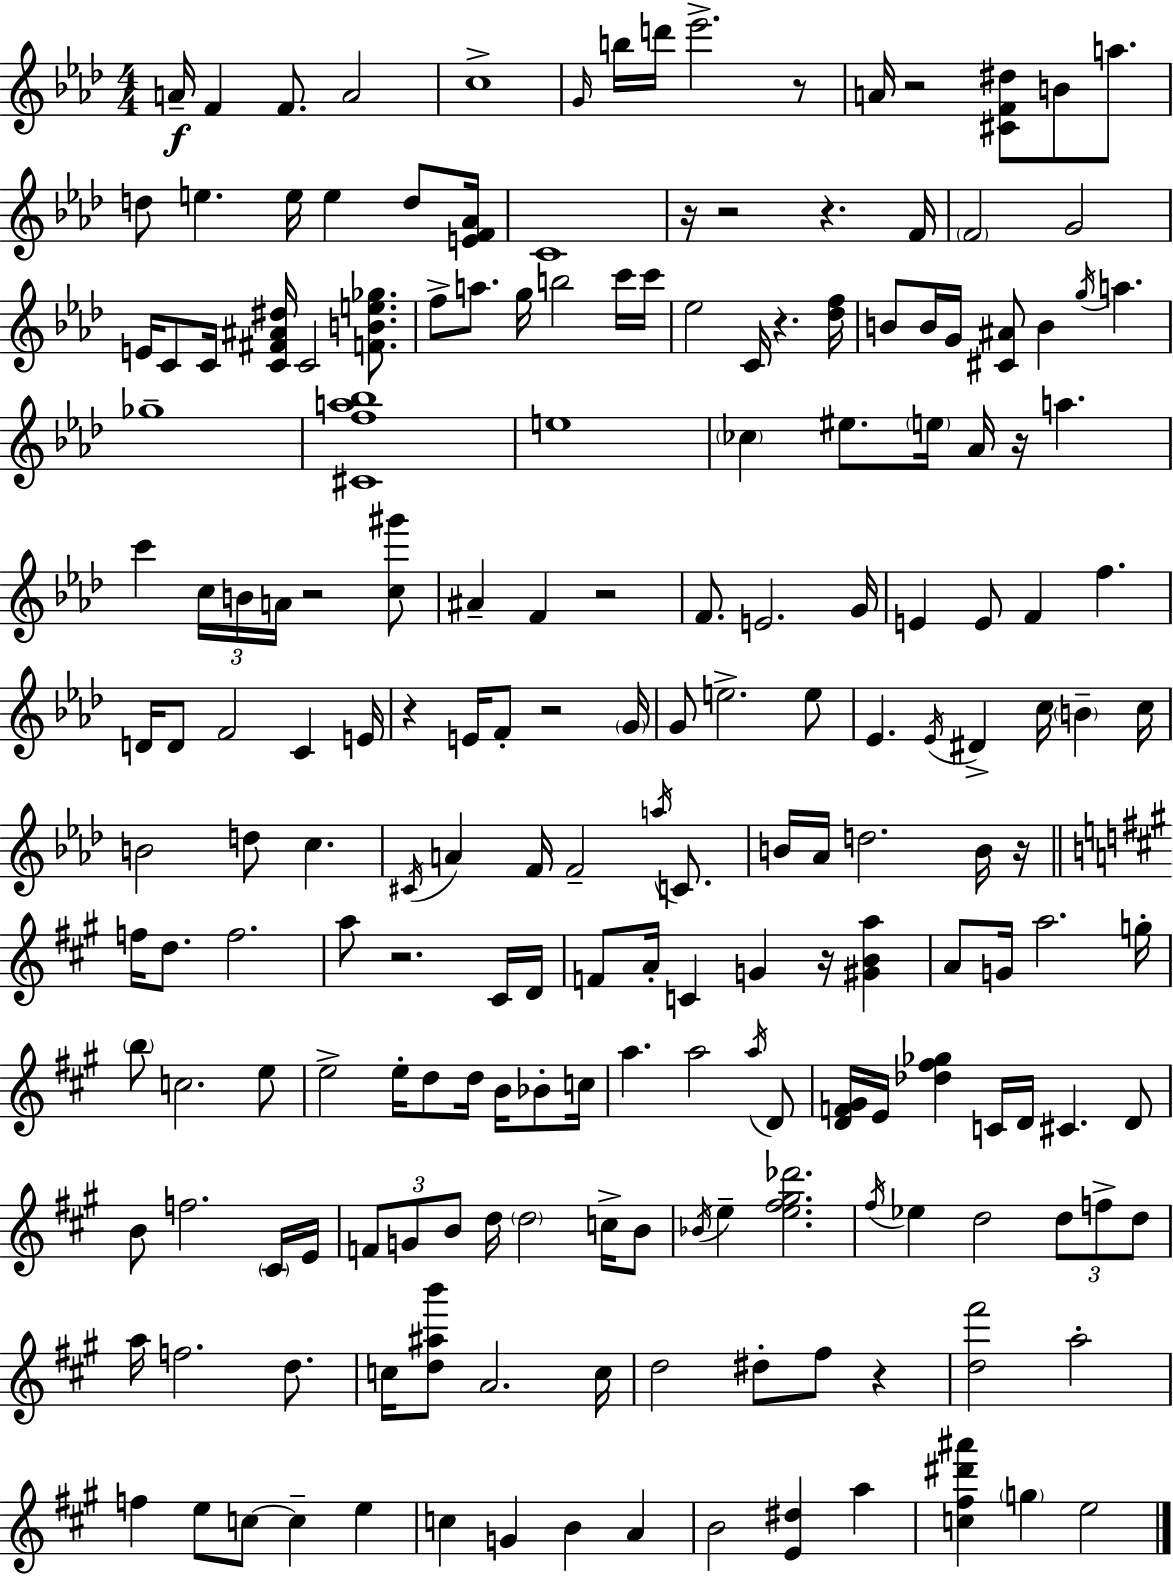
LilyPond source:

{
  \clef treble
  \numericTimeSignature
  \time 4/4
  \key aes \major
  a'16--\f f'4 f'8. a'2 | c''1-> | \grace { g'16 } b''16 d'''16 ees'''2.-> r8 | a'16 r2 <cis' f' dis''>8 b'8 a''8. | \break d''8 e''4. e''16 e''4 d''8 <e' f' aes'>16 | c'1 | r16 r2 r4. f'16 | \parenthesize f'2 g'2 | \break e'16 c'8 c'16 <c' fis' ais' dis''>16 c'2 <f' b' e'' ges''>8. | f''8-> a''8. g''16 b''2 c'''16 c'''16 | ees''2 c'16 r4. <des'' f''>16 | b'8 b'16 g'16 <cis' ais'>8 b'4 \acciaccatura { g''16 } a''4. | \break ges''1-- | <cis' f'' a'' bes''>1 | e''1 | \parenthesize ces''4 eis''8. \parenthesize e''16 aes'16 r16 a''4. | \break c'''4 \tuplet 3/2 { c''16 b'16 a'16 } r2 <c'' gis'''>8 | ais'4-- f'4 r2 | f'8. e'2. g'16 | e'4 e'8 f'4 f''4. | \break d'16 d'8 f'2 c'4 e'16 | r4 e'16 f'8-. r2 \parenthesize g'16 | g'8 e''2.-> e''8 | ees'4. \acciaccatura { ees'16 } dis'4-> c''16 \parenthesize b'4-- c''16 | \break b'2 d''8 c''4. | \acciaccatura { cis'16 } a'4 f'16 f'2-- \acciaccatura { a''16 } c'8. | b'16 aes'16 d''2. b'16 r16 | \bar "||" \break \key a \major f''16 d''8. f''2. | a''8 r2. cis'16 d'16 | f'8 a'16-. c'4 g'4 r16 <gis' b' a''>4 | a'8 g'16 a''2. g''16-. | \break \parenthesize b''8 c''2. e''8 | e''2-> e''16-. d''8 d''16 b'16 bes'8-. c''16 | a''4. a''2 \acciaccatura { a''16 } d'8 | <d' f' gis'>16 e'16 <des'' fis'' ges''>4 c'16 d'16 cis'4. d'8 | \break b'8 f''2. \parenthesize cis'16 e'16 | \tuplet 3/2 { f'8 g'8 b'8 } d''16 \parenthesize d''2 c''16-> b'8 | \acciaccatura { bes'16 } e''4-- <e'' fis'' gis'' des'''>2. | \acciaccatura { fis''16 } ees''4 d''2 \tuplet 3/2 { d''8 f''8-> d''8 } | \break a''16 f''2. d''8. | c''16 <d'' ais'' b'''>8 a'2. c''16 | d''2 dis''8-. fis''8 r4 | <d'' fis'''>2 a''2-. | \break f''4 e''8 c''8~ c''4-- e''4 | c''4 g'4 b'4 a'4 | b'2 <e' dis''>4 a''4 | <c'' fis'' dis''' ais'''>4 \parenthesize g''4 e''2 | \break \bar "|."
}